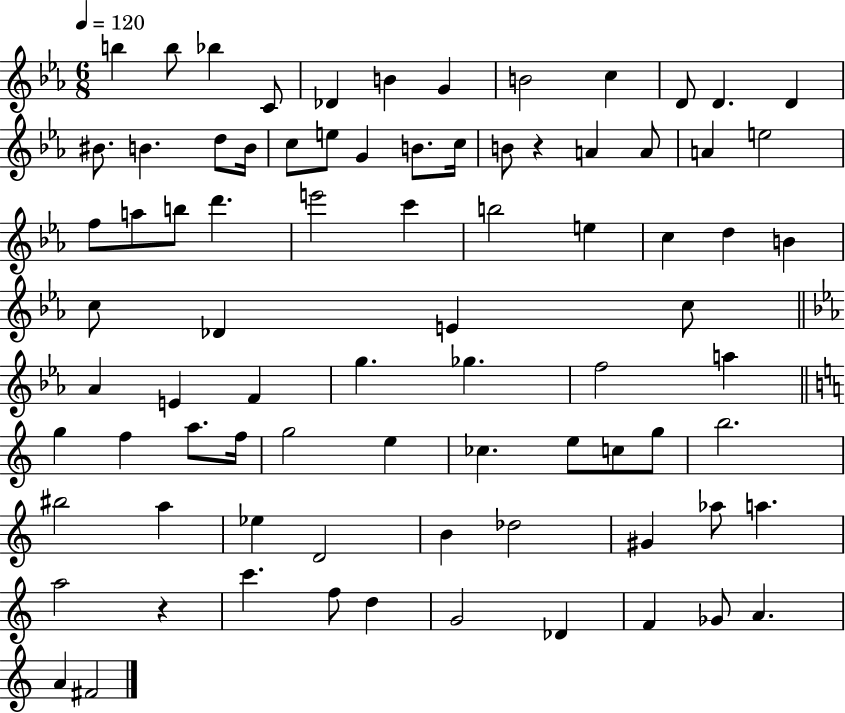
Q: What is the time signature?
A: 6/8